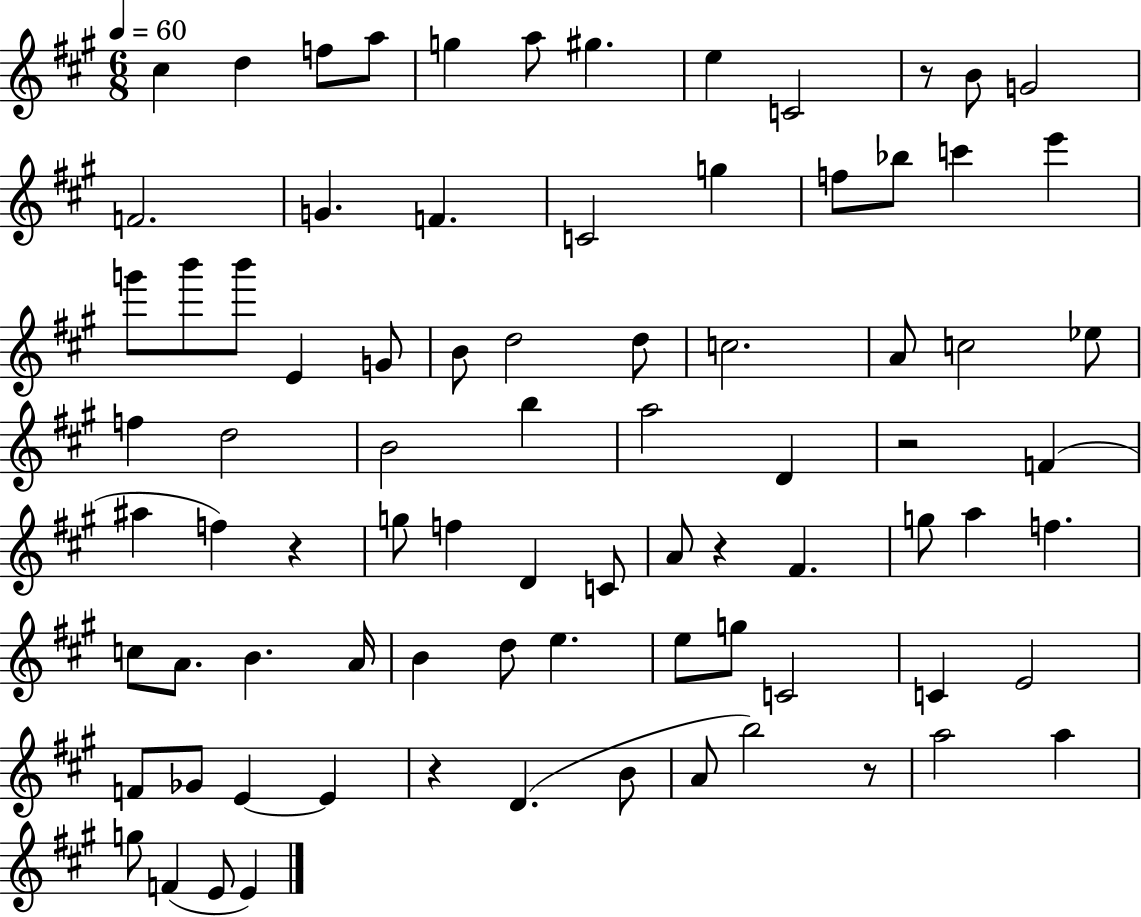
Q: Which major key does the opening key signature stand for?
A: A major